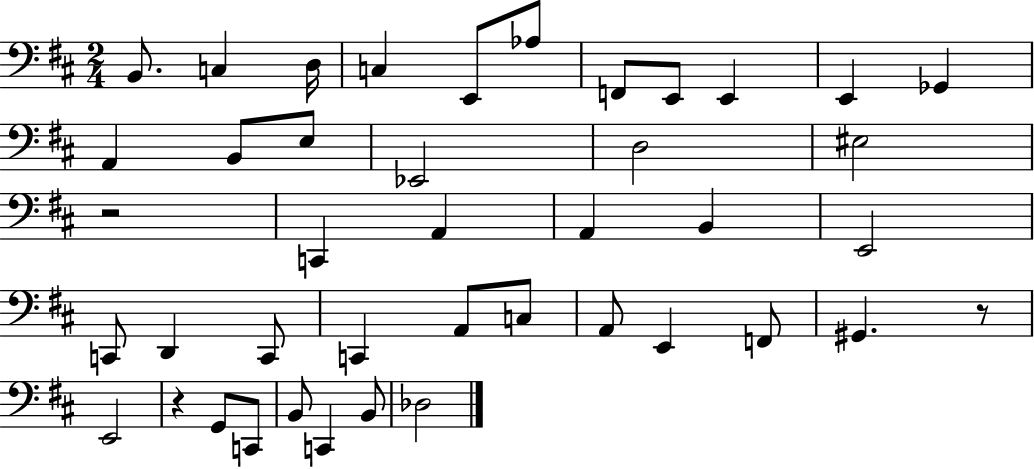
B2/e. C3/q D3/s C3/q E2/e Ab3/e F2/e E2/e E2/q E2/q Gb2/q A2/q B2/e E3/e Eb2/h D3/h E#3/h R/h C2/q A2/q A2/q B2/q E2/h C2/e D2/q C2/e C2/q A2/e C3/e A2/e E2/q F2/e G#2/q. R/e E2/h R/q G2/e C2/e B2/e C2/q B2/e Db3/h